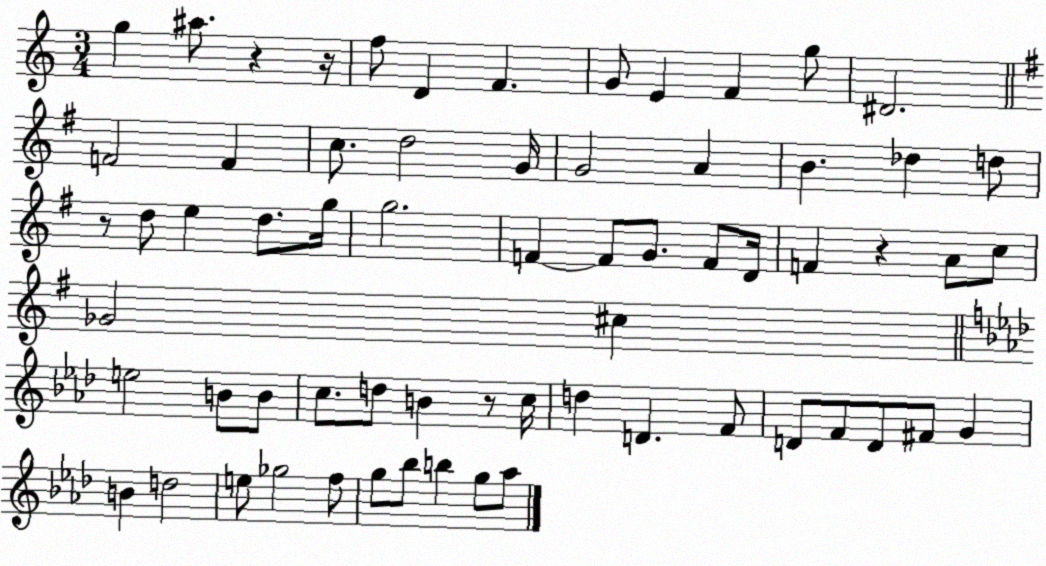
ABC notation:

X:1
T:
M:3/4
L:1/8
K:C
g2 ^a3/2 z2 z/2 | f D2 F3 | G E2 F2 g | ^D6 ||
K:Em
=F4 =F2 | c3/2 d4 G/2 | G4 A2 | B3 _d2 =d |
z d e2 d3/2 g/2 | g6 | =F2- =F G3/2 =F D/2 | =F2 z2 A c |
_G4 ^c2 ||
K:Ab
=e4 =B =B | c3/2 =d =B2 z c/2 | =d2 =D3 F | =D F =D ^F G2 |
=B2 =d4 | =e _g4 f | g b =b2 g a |]